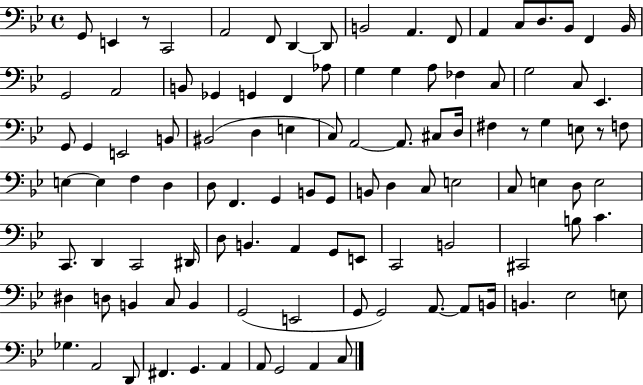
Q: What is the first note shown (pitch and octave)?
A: G2